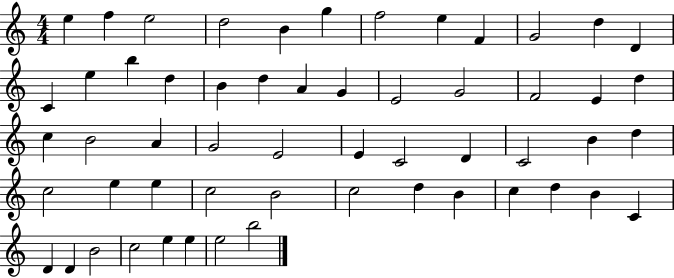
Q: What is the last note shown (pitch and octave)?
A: B5